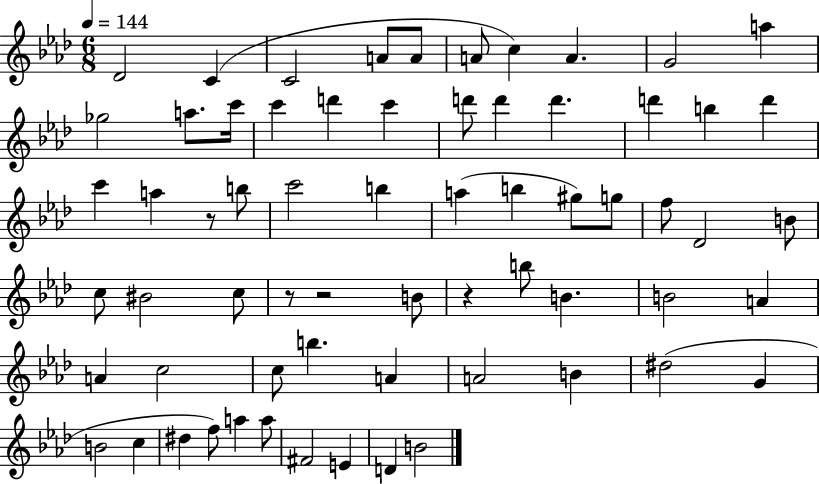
{
  \clef treble
  \numericTimeSignature
  \time 6/8
  \key aes \major
  \tempo 4 = 144
  des'2 c'4( | c'2 a'8 a'8 | a'8 c''4) a'4. | g'2 a''4 | \break ges''2 a''8. c'''16 | c'''4 d'''4 c'''4 | d'''8 d'''4 d'''4. | d'''4 b''4 d'''4 | \break c'''4 a''4 r8 b''8 | c'''2 b''4 | a''4( b''4 gis''8) g''8 | f''8 des'2 b'8 | \break c''8 bis'2 c''8 | r8 r2 b'8 | r4 b''8 b'4. | b'2 a'4 | \break a'4 c''2 | c''8 b''4. a'4 | a'2 b'4 | dis''2( g'4 | \break b'2 c''4 | dis''4 f''8) a''4 a''8 | fis'2 e'4 | d'4 b'2 | \break \bar "|."
}